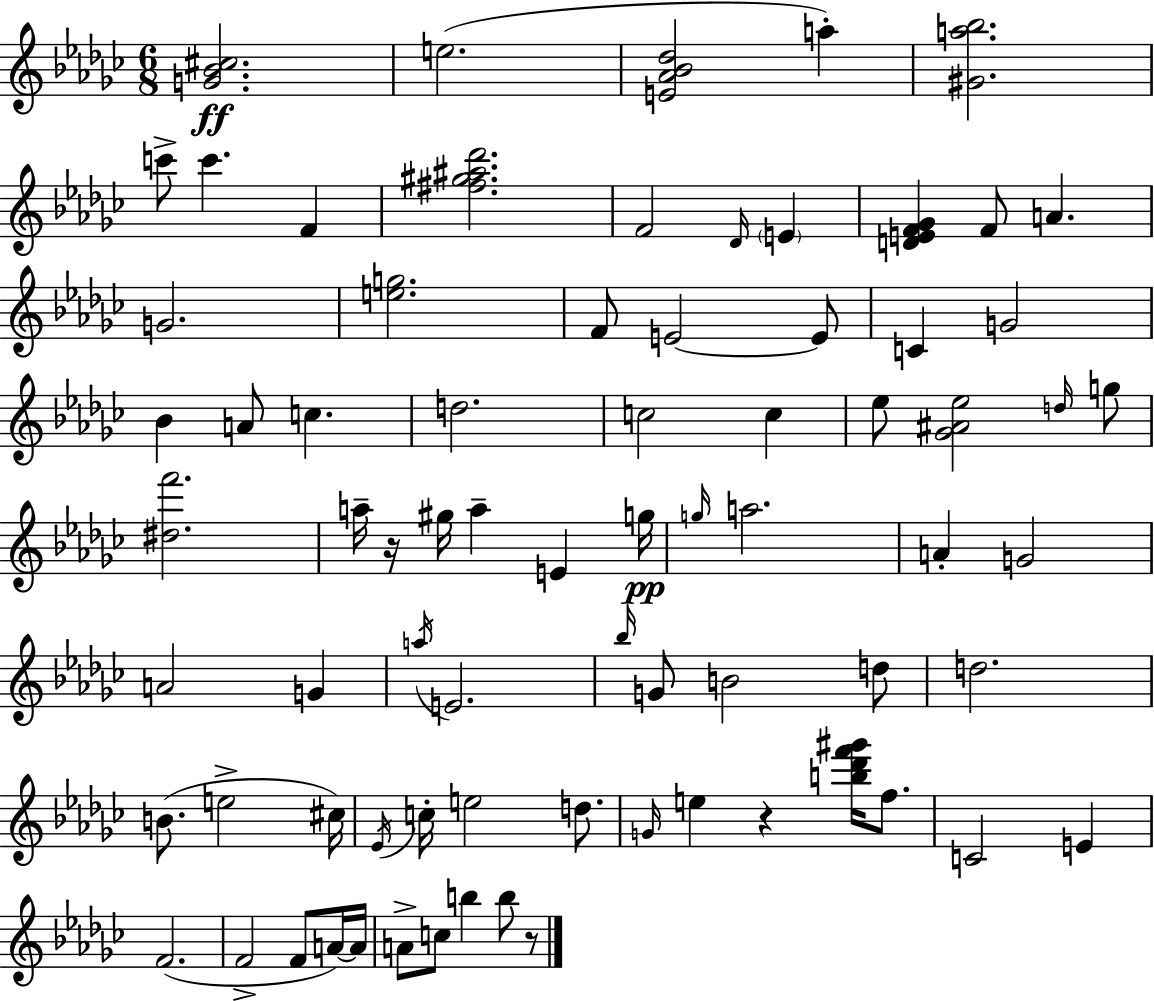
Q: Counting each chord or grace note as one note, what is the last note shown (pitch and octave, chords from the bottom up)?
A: B5